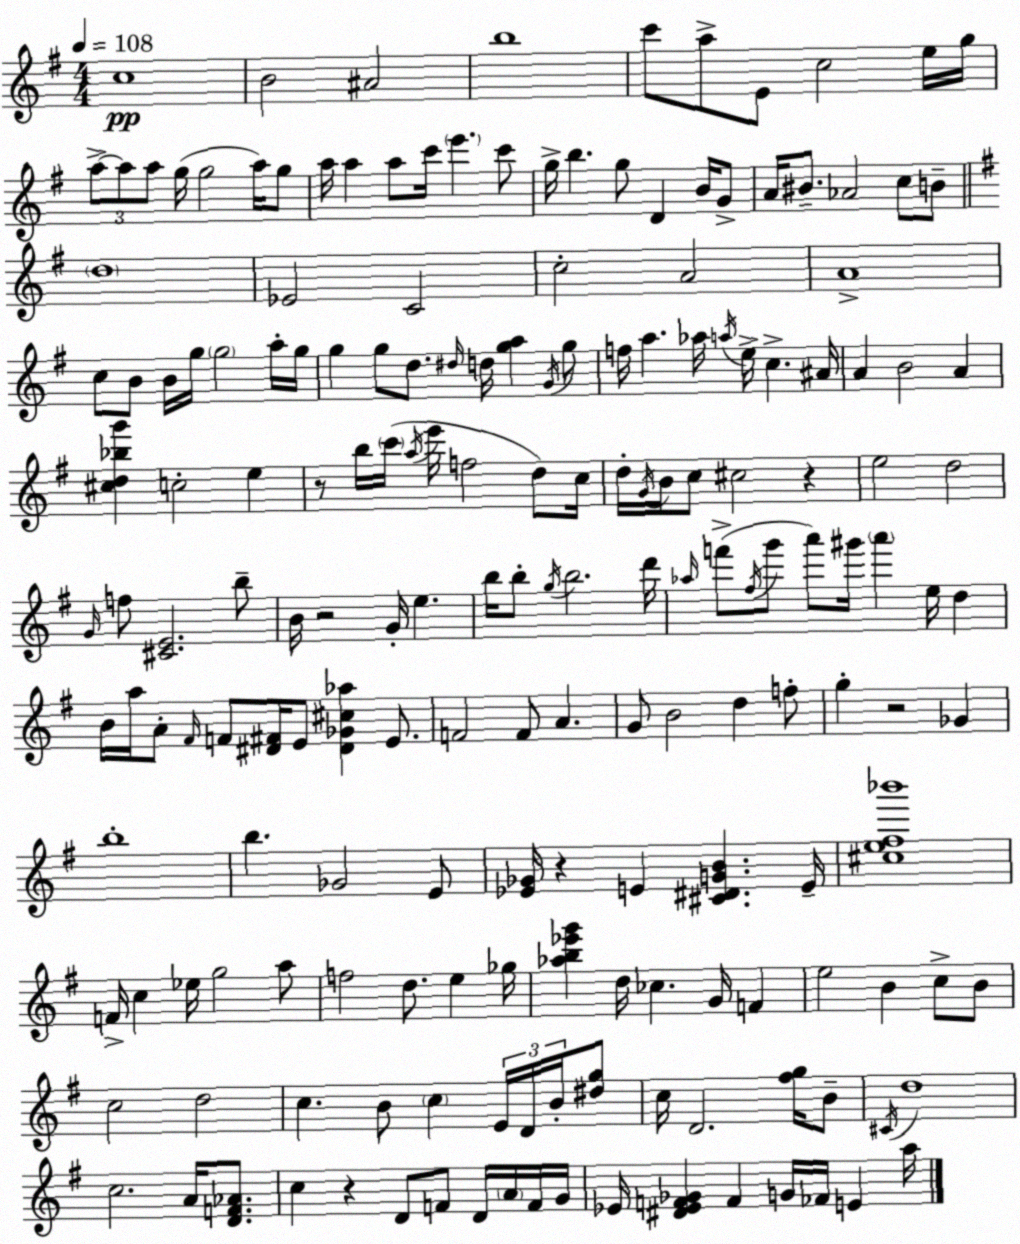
X:1
T:
M:4/4
L:1/8
Q:1/4=108
K:Em
!pp!c8 | B4 ^A4 | b8 | c' !accent!a E c4 e/2 g/2 |
(3!accent!a- a a (g/2 g4 a/2) g | a/2 a2 a c'/2 e'3 c' | !accent!g/2 b3 g D2 B/2 !accent!G | A/2 !tenuto!^B3/2 _A4 c !tenuto!=B ||
K:G
d8 | _E4 C4 | .c4 A4 | !accent!A8 |
c B B/2 g/2 g4 .a/2 g/2 | g2 g d3/2 {^d/2} =d/2 [ga]2 {/G/2} g | =f/2 a3 _a/2 {/=a/2} !accent!e/2 !accent!c3 ^A/2 | A2 B4 A2 |
[^cd_bg']2 .=c4 e2 | z b/2 (c'/2 {/a/2} e'/2 =f4 d) c/2 | .d/2 {/G/2} B/2 c ^c4 z2 | e4 d4 |
{G/2} =f [^CE]6 !tenuto!b | B/2 z4 .G/2 e3 | b/2 .b {/g/2} b6 d'/2 | {_a/2} (!accent!=f' {/^f/2} g' =a') ^g'/2 =a'2 e/2 d2 |
B/2 a/2 .A {F/2} =F [^D^F]/2 E [^D_G^c_a]2 E3/2 | =F4 =F A3 | G B4 d2 .=f | .g2 z4 _G2 |
.b8 | b3 _G4 E | [_E_G]/2 z2 =E2 [^C^D=GB]3 !tenuto!=E/2 | [^cef_b']8 |
!accent!=F/2 c2 _e/2 g4 a | =f4 d3/2 e2 _g/2 | [_ab_e'g']2 d/2 _c3 G/2 =F2 | e4 B2 !accent!c B |
c4 d4 | c3 B c2 (3E/2 D/2 .B/2 [^dg] | c/2 D6 [fg]/2 !tenuto!B | {/^C/2} d8 |
c6 A/2 [D=F_A]3/2 | c2 z2 D =F D/2 A/2 =F/2 G/2 | _E/2 [^D_E=F_G]2 =F2 =G/2 _F/2 =E2 a/2 |]